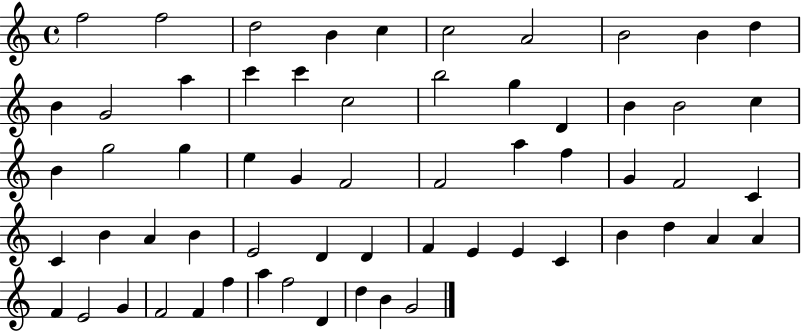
{
  \clef treble
  \time 4/4
  \defaultTimeSignature
  \key c \major
  f''2 f''2 | d''2 b'4 c''4 | c''2 a'2 | b'2 b'4 d''4 | \break b'4 g'2 a''4 | c'''4 c'''4 c''2 | b''2 g''4 d'4 | b'4 b'2 c''4 | \break b'4 g''2 g''4 | e''4 g'4 f'2 | f'2 a''4 f''4 | g'4 f'2 c'4 | \break c'4 b'4 a'4 b'4 | e'2 d'4 d'4 | f'4 e'4 e'4 c'4 | b'4 d''4 a'4 a'4 | \break f'4 e'2 g'4 | f'2 f'4 f''4 | a''4 f''2 d'4 | d''4 b'4 g'2 | \break \bar "|."
}